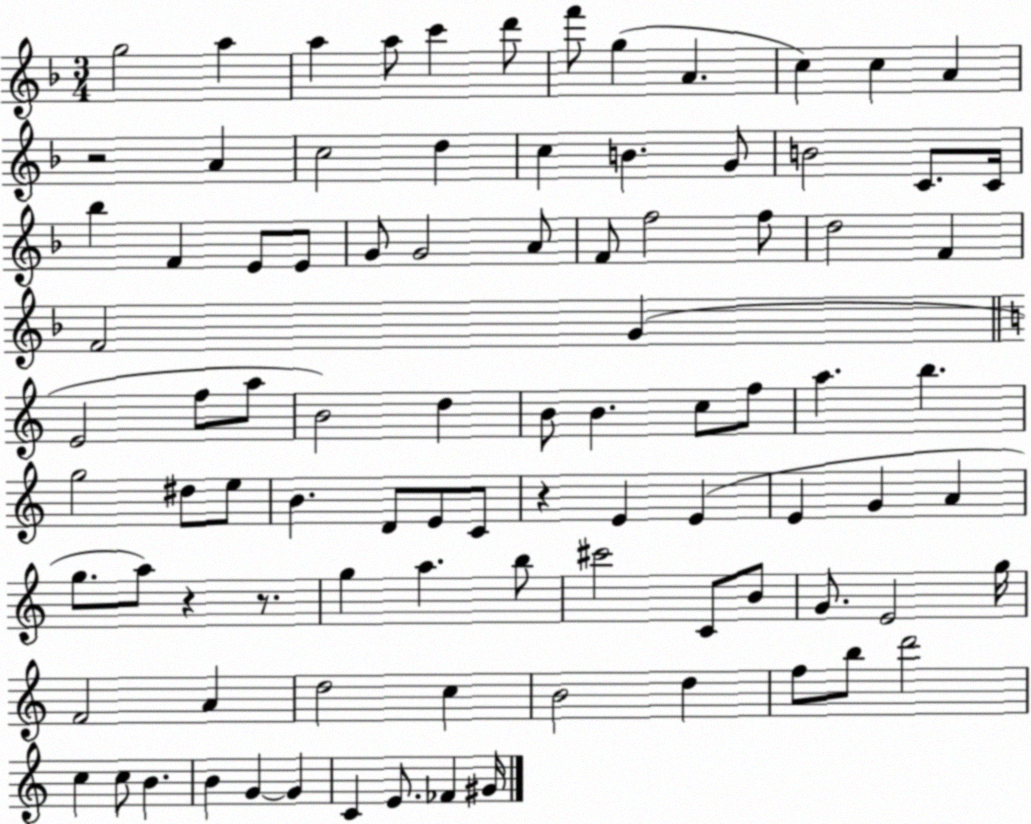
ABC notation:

X:1
T:
M:3/4
L:1/8
K:F
g4 a2 | a2 a c'2 d' | f' (g2 A3 | c2) c2 A2 |
z4 A2 | c4 d2 | c2 =B3 G | =B4 C3/2 C/2 |
b2 F2 E E | G G4 A | F f4 f | d4 F2 |
F4 (G2 ||
K:C
E4 f a | B4) d2 | B B3 c f | a3 b3 |
g4 ^d e | B3 D E C | z2 E2 (E2 | E2 G2 A2 |
g3/2 a) z2 z3/2 | g2 a3 b | ^c'4 =C B | G3/2 E4 g/2 |
F4 A2 | d4 c2 | B4 d2 | f b d'4 |
c2 c B3 | B2 G2- G2 | C2 E3/2 _F2 ^G/2 |]